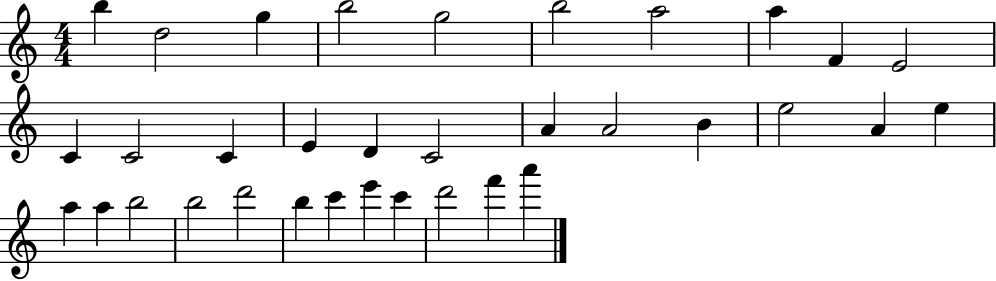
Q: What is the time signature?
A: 4/4